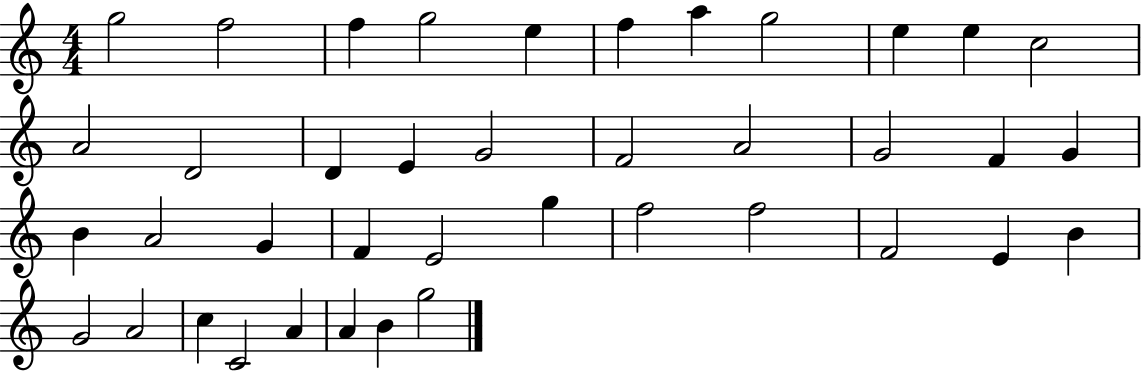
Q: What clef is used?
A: treble